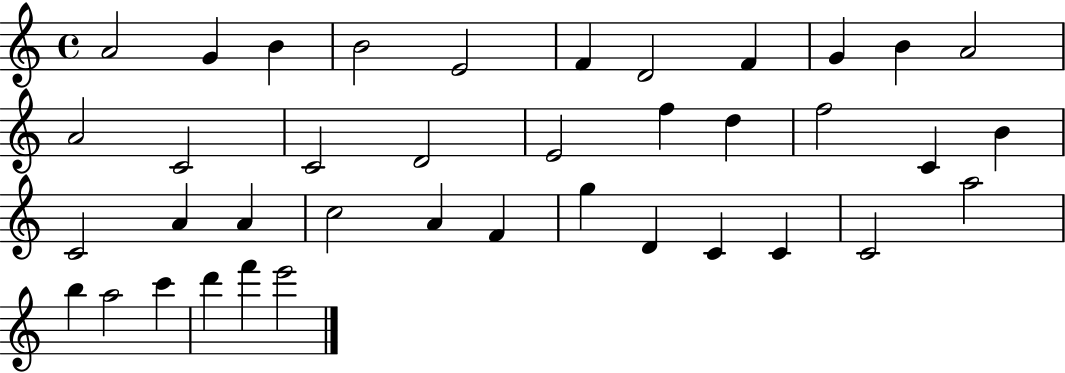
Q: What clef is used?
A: treble